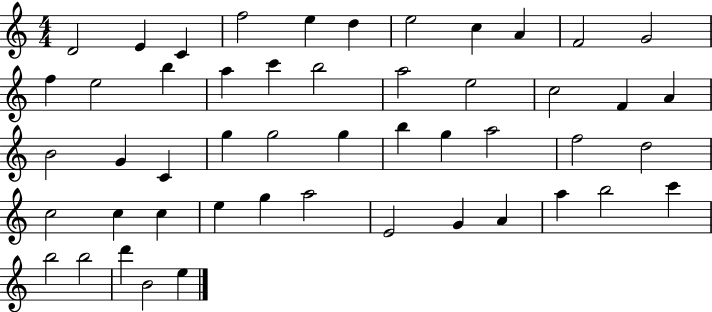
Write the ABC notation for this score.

X:1
T:
M:4/4
L:1/8
K:C
D4 E2 C2 | f4 e2 d2 | e4 c2 A2 | F4 G4 |
f2 e4 b2 | a2 c'2 b4 | a4 e4 | c4 F2 A2 |
B4 G2 C2 | g2 g4 g2 | b2 g2 a4 | f4 d4 |
c4 c2 c2 | e2 g2 a4 | E4 G2 A2 | a2 b4 c'2 |
b4 b4 | d'2 B4 e2 |]